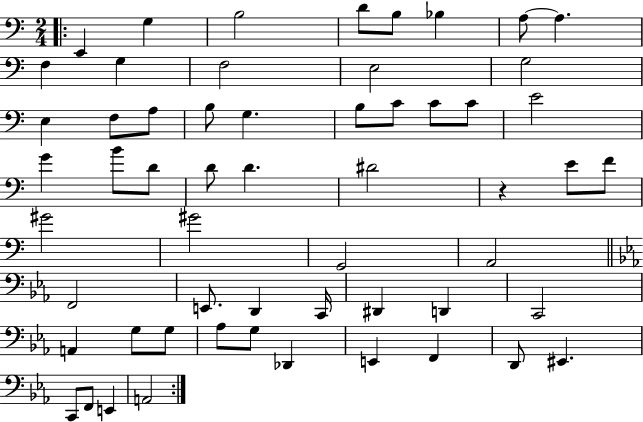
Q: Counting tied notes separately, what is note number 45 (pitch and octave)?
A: G3